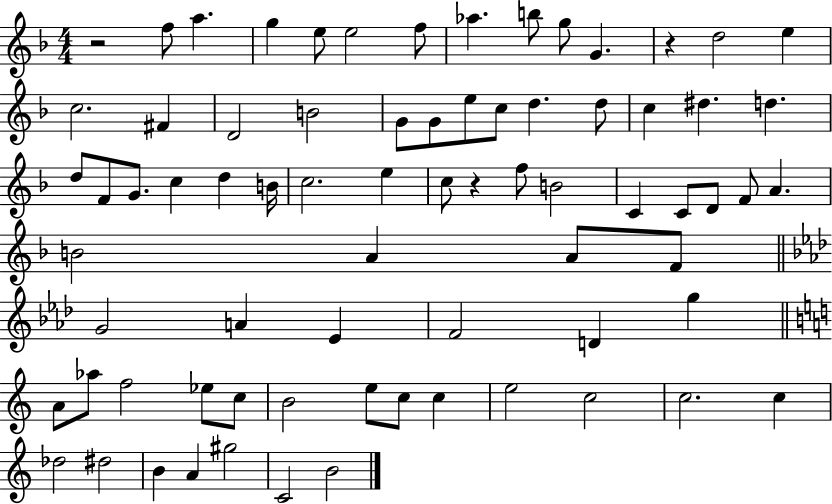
R/h F5/e A5/q. G5/q E5/e E5/h F5/e Ab5/q. B5/e G5/e G4/q. R/q D5/h E5/q C5/h. F#4/q D4/h B4/h G4/e G4/e E5/e C5/e D5/q. D5/e C5/q D#5/q. D5/q. D5/e F4/e G4/e. C5/q D5/q B4/s C5/h. E5/q C5/e R/q F5/e B4/h C4/q C4/e D4/e F4/e A4/q. B4/h A4/q A4/e F4/e G4/h A4/q Eb4/q F4/h D4/q G5/q A4/e Ab5/e F5/h Eb5/e C5/e B4/h E5/e C5/e C5/q E5/h C5/h C5/h. C5/q Db5/h D#5/h B4/q A4/q G#5/h C4/h B4/h